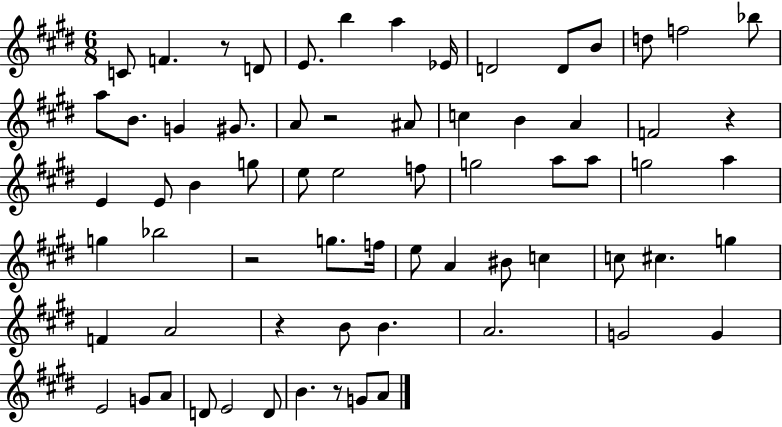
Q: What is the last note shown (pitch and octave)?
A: A4